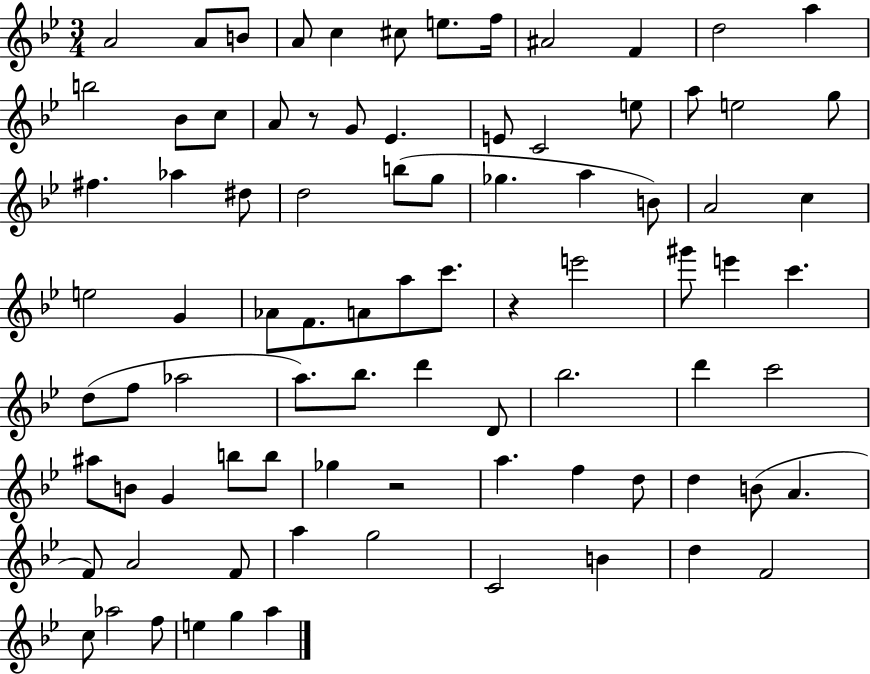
{
  \clef treble
  \numericTimeSignature
  \time 3/4
  \key bes \major
  a'2 a'8 b'8 | a'8 c''4 cis''8 e''8. f''16 | ais'2 f'4 | d''2 a''4 | \break b''2 bes'8 c''8 | a'8 r8 g'8 ees'4. | e'8 c'2 e''8 | a''8 e''2 g''8 | \break fis''4. aes''4 dis''8 | d''2 b''8( g''8 | ges''4. a''4 b'8) | a'2 c''4 | \break e''2 g'4 | aes'8 f'8. a'8 a''8 c'''8. | r4 e'''2 | gis'''8 e'''4 c'''4. | \break d''8( f''8 aes''2 | a''8.) bes''8. d'''4 d'8 | bes''2. | d'''4 c'''2 | \break ais''8 b'8 g'4 b''8 b''8 | ges''4 r2 | a''4. f''4 d''8 | d''4 b'8( a'4. | \break f'8) a'2 f'8 | a''4 g''2 | c'2 b'4 | d''4 f'2 | \break c''8 aes''2 f''8 | e''4 g''4 a''4 | \bar "|."
}